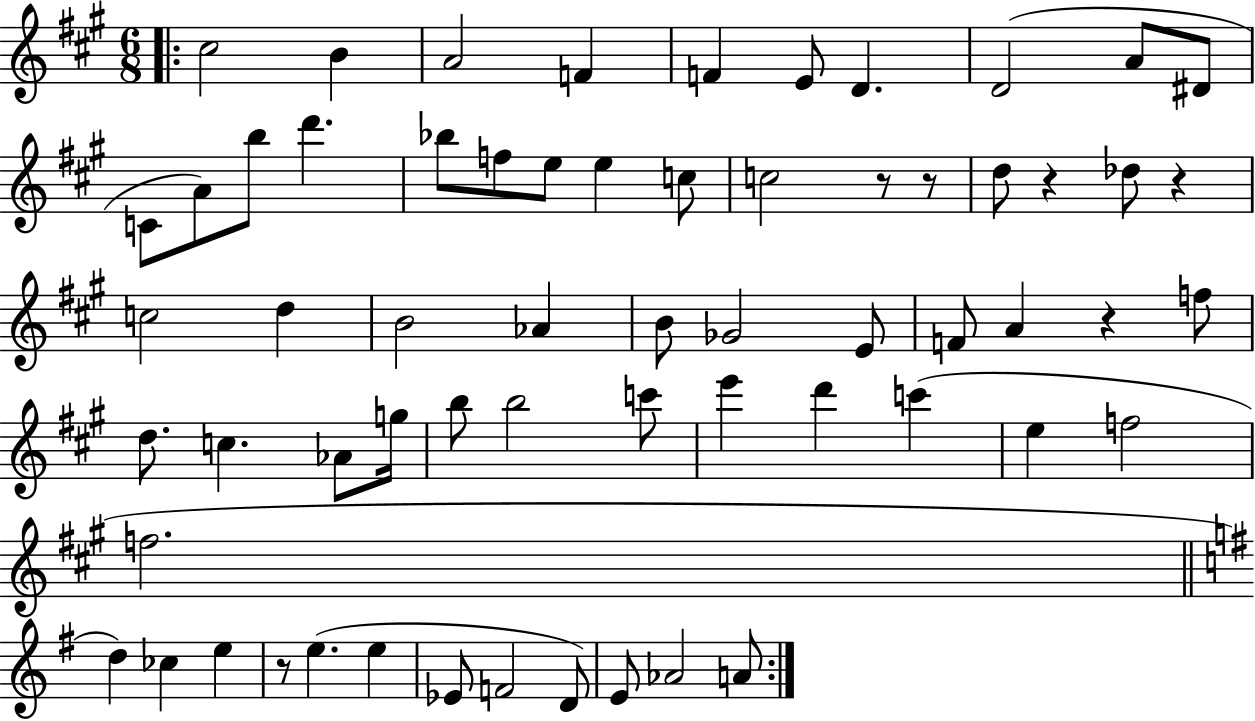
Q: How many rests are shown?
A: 6